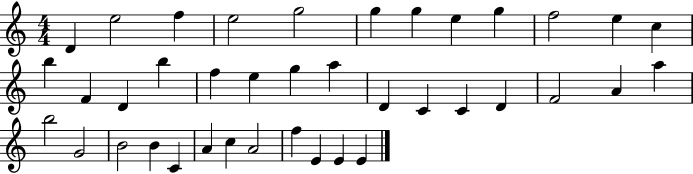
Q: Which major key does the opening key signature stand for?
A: C major